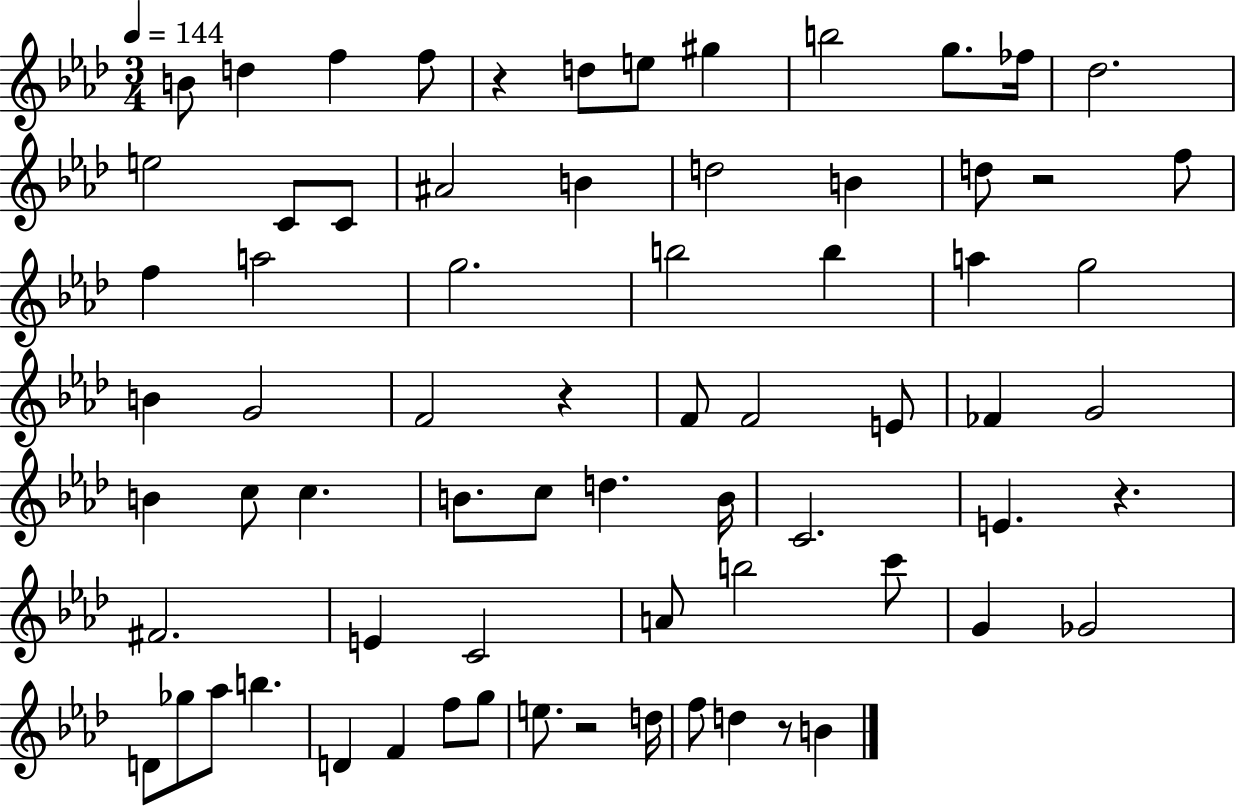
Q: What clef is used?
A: treble